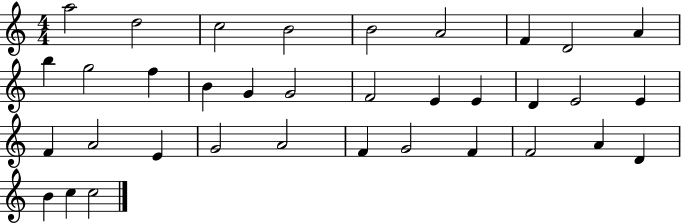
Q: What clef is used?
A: treble